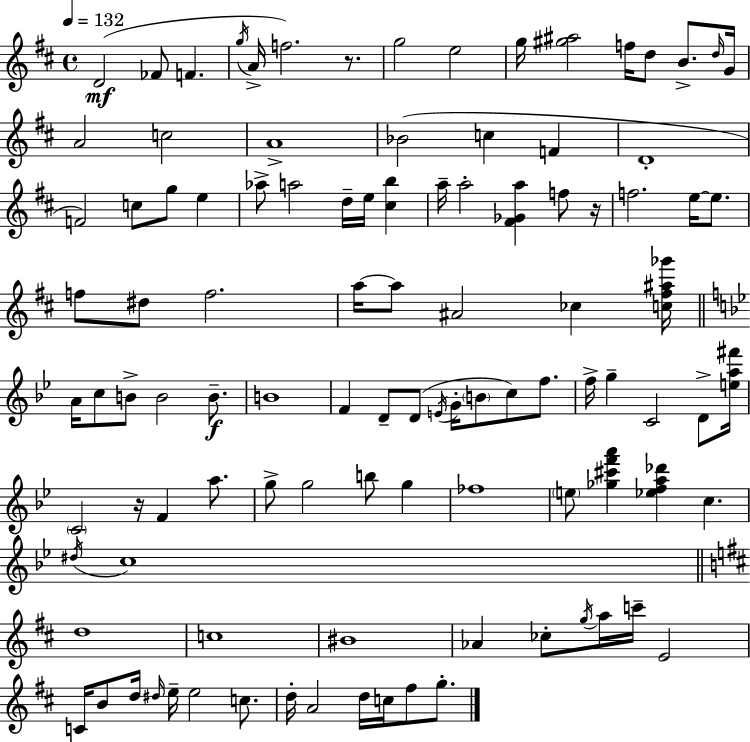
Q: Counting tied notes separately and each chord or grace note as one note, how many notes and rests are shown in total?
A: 104